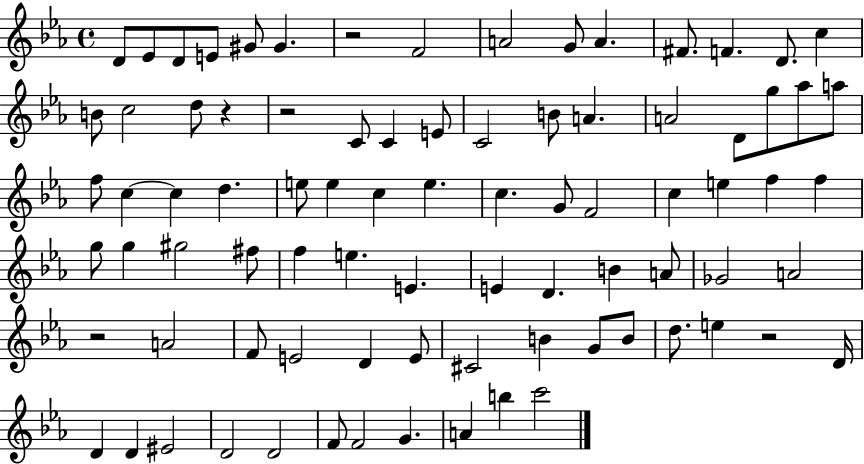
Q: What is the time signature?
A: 4/4